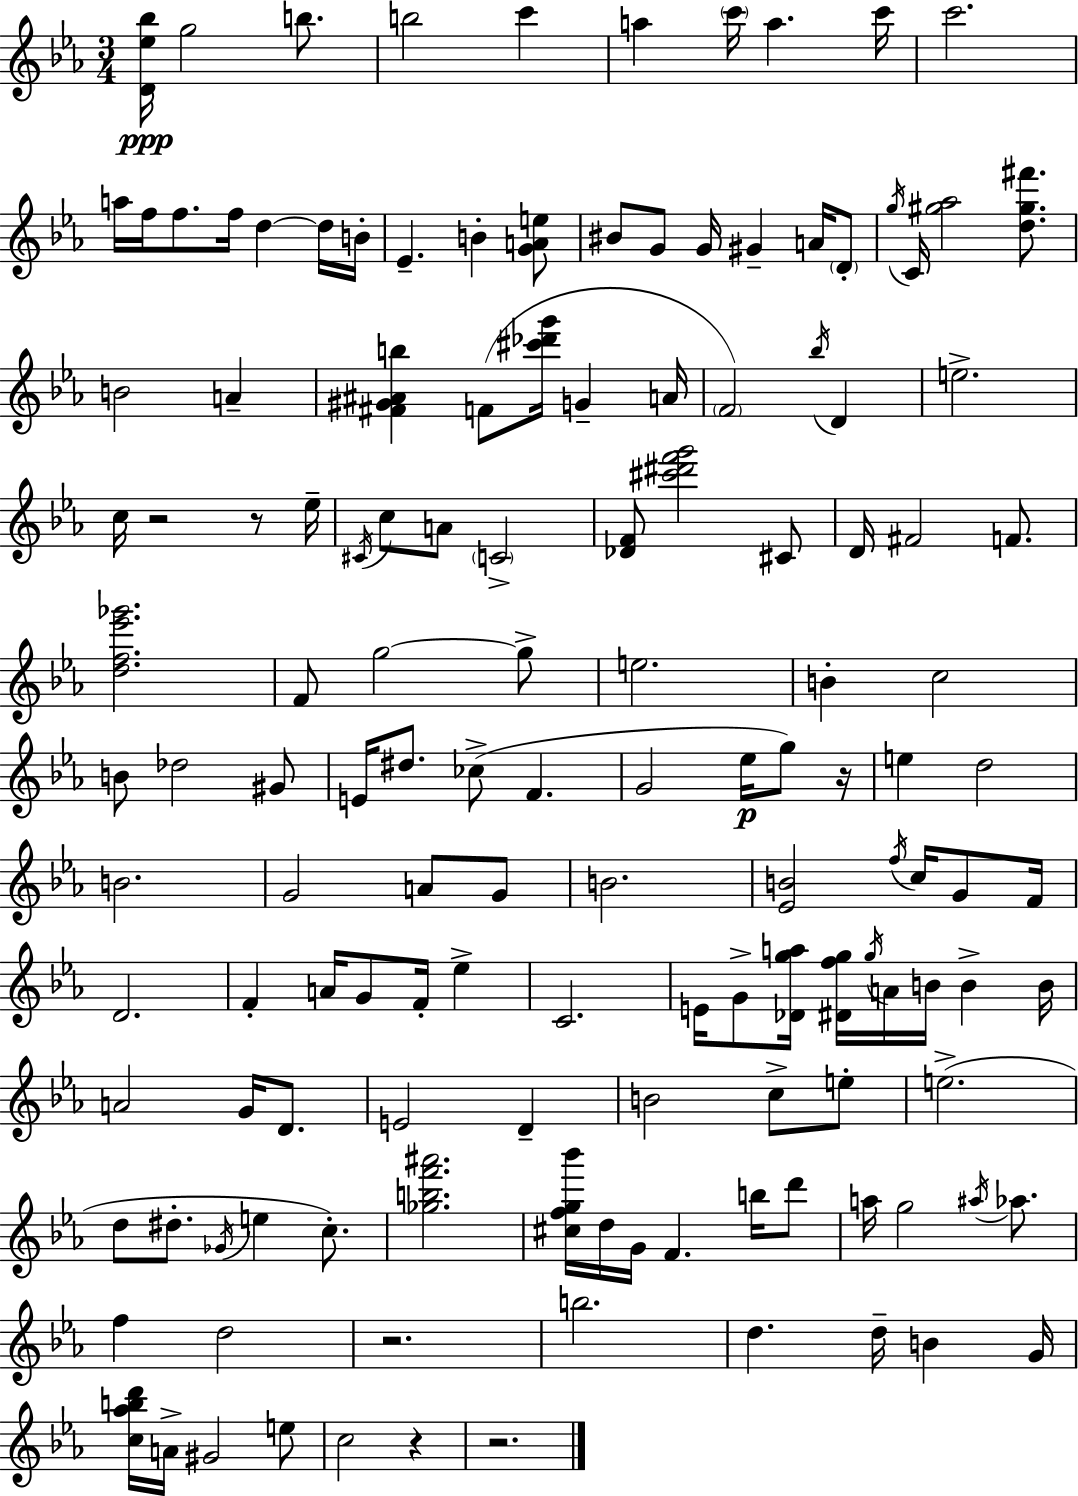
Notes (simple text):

[D4,Eb5,Bb5]/s G5/h B5/e. B5/h C6/q A5/q C6/s A5/q. C6/s C6/h. A5/s F5/s F5/e. F5/s D5/q D5/s B4/s Eb4/q. B4/q [G4,A4,E5]/e B#4/e G4/e G4/s G#4/q A4/s D4/e {G5/s} C4/s [G#5,Ab5]/h [D5,G#5,F#6]/e. B4/h A4/q [F#4,G#4,A#4,B5]/q F4/e [C#6,Db6,G6]/s G4/q A4/s F4/h {Bb5/s} D4/q E5/h. C5/s R/h R/e Eb5/s {C#4/s} C5/e A4/e C4/h [Db4,F4]/e [C#6,D#6,F6,G6]/h C#4/e D4/s F#4/h F4/e. [D5,F5,Eb6,Gb6]/h. F4/e G5/h G5/e E5/h. B4/q C5/h B4/e Db5/h G#4/e E4/s D#5/e. Cb5/e F4/q. G4/h Eb5/s G5/e R/s E5/q D5/h B4/h. G4/h A4/e G4/e B4/h. [Eb4,B4]/h {F5/s} C5/s G4/e F4/s D4/h. F4/q A4/s G4/e F4/s Eb5/q C4/h. E4/s G4/e [Db4,G5,A5]/s [D#4,F5,G5]/s {G5/s} A4/s B4/s B4/q B4/s A4/h G4/s D4/e. E4/h D4/q B4/h C5/e E5/e E5/h. D5/e D#5/e. {Gb4/s} E5/q C5/e. [Gb5,B5,F6,A#6]/h. [C#5,F5,G5,Bb6]/s D5/s G4/s F4/q. B5/s D6/e A5/s G5/h {A#5/s} Ab5/e. F5/q D5/h R/h. B5/h. D5/q. D5/s B4/q G4/s [C5,Ab5,B5,D6]/s A4/s G#4/h E5/e C5/h R/q R/h.